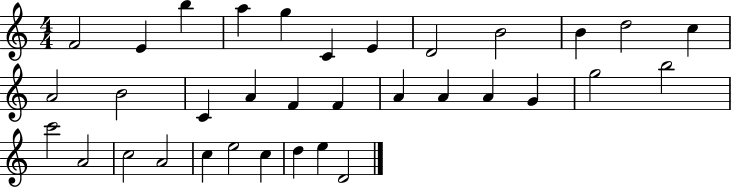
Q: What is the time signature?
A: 4/4